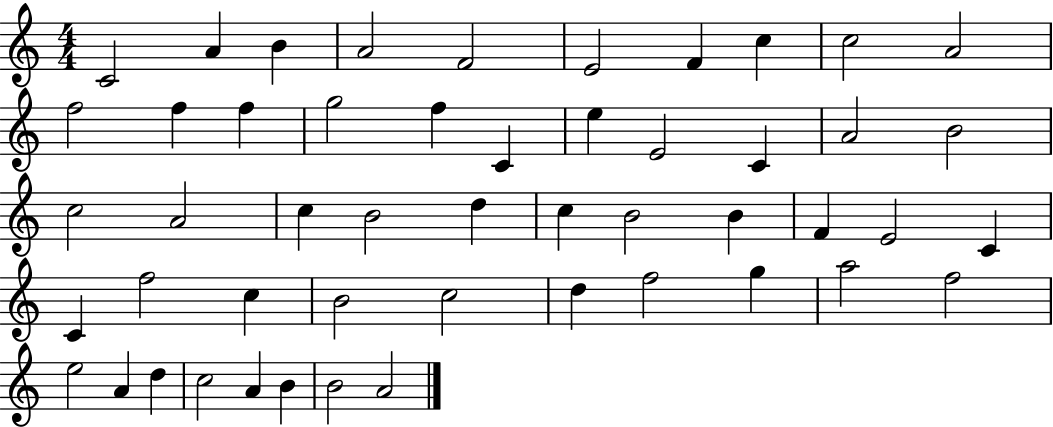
X:1
T:
M:4/4
L:1/8
K:C
C4 A2 B2 | A4 F4 | E4 F2 c2 | c4 A4 |
f4 f2 f2 | g4 f2 C2 | e2 E4 C2 | A4 B4 |
c4 A4 | c2 B4 d2 | c2 B4 B2 | F2 E4 C2 |
C2 f4 c2 | B4 c4 | d2 f4 g2 | a4 f4 |
e4 A2 d2 | c4 A2 B2 | B4 A4 |]